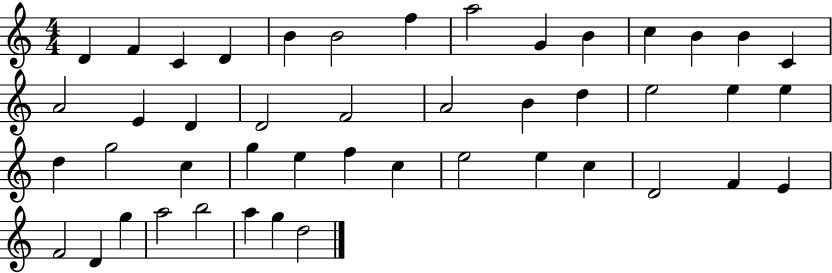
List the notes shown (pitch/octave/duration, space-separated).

D4/q F4/q C4/q D4/q B4/q B4/h F5/q A5/h G4/q B4/q C5/q B4/q B4/q C4/q A4/h E4/q D4/q D4/h F4/h A4/h B4/q D5/q E5/h E5/q E5/q D5/q G5/h C5/q G5/q E5/q F5/q C5/q E5/h E5/q C5/q D4/h F4/q E4/q F4/h D4/q G5/q A5/h B5/h A5/q G5/q D5/h